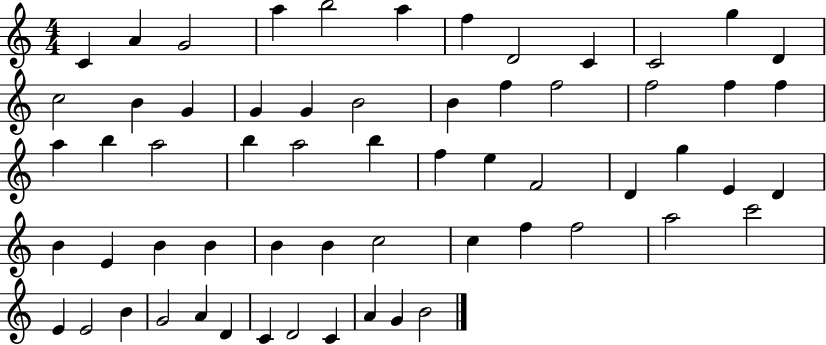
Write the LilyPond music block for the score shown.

{
  \clef treble
  \numericTimeSignature
  \time 4/4
  \key c \major
  c'4 a'4 g'2 | a''4 b''2 a''4 | f''4 d'2 c'4 | c'2 g''4 d'4 | \break c''2 b'4 g'4 | g'4 g'4 b'2 | b'4 f''4 f''2 | f''2 f''4 f''4 | \break a''4 b''4 a''2 | b''4 a''2 b''4 | f''4 e''4 f'2 | d'4 g''4 e'4 d'4 | \break b'4 e'4 b'4 b'4 | b'4 b'4 c''2 | c''4 f''4 f''2 | a''2 c'''2 | \break e'4 e'2 b'4 | g'2 a'4 d'4 | c'4 d'2 c'4 | a'4 g'4 b'2 | \break \bar "|."
}